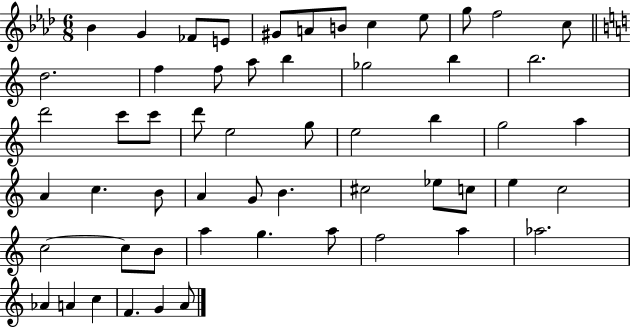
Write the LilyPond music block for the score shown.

{
  \clef treble
  \numericTimeSignature
  \time 6/8
  \key aes \major
  bes'4 g'4 fes'8 e'8 | gis'8 a'8 b'8 c''4 ees''8 | g''8 f''2 c''8 | \bar "||" \break \key a \minor d''2. | f''4 f''8 a''8 b''4 | ges''2 b''4 | b''2. | \break d'''2 c'''8 c'''8 | d'''8 e''2 g''8 | e''2 b''4 | g''2 a''4 | \break a'4 c''4. b'8 | a'4 g'8 b'4. | cis''2 ees''8 c''8 | e''4 c''2 | \break c''2~ c''8 b'8 | a''4 g''4. a''8 | f''2 a''4 | aes''2. | \break aes'4 a'4 c''4 | f'4. g'4 a'8 | \bar "|."
}